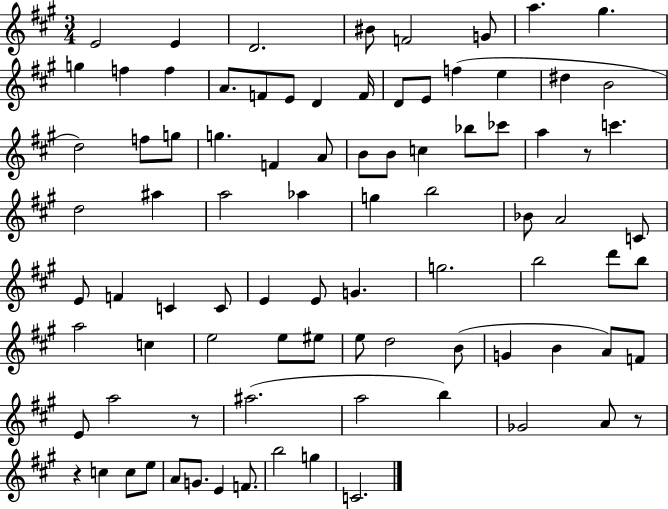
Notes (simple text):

E4/h E4/q D4/h. B#4/e F4/h G4/e A5/q. G#5/q. G5/q F5/q F5/q A4/e. F4/e E4/e D4/q F4/s D4/e E4/e F5/q E5/q D#5/q B4/h D5/h F5/e G5/e G5/q. F4/q A4/e B4/e B4/e C5/q Bb5/e Cb6/e A5/q R/e C6/q. D5/h A#5/q A5/h Ab5/q G5/q B5/h Bb4/e A4/h C4/e E4/e F4/q C4/q C4/e E4/q E4/e G4/q. G5/h. B5/h D6/e B5/e A5/h C5/q E5/h E5/e E#5/e E5/e D5/h B4/e G4/q B4/q A4/e F4/e E4/e A5/h R/e A#5/h. A5/h B5/q Gb4/h A4/e R/e R/q C5/q C5/e E5/e A4/e G4/e. E4/q F4/e. B5/h G5/q C4/h.